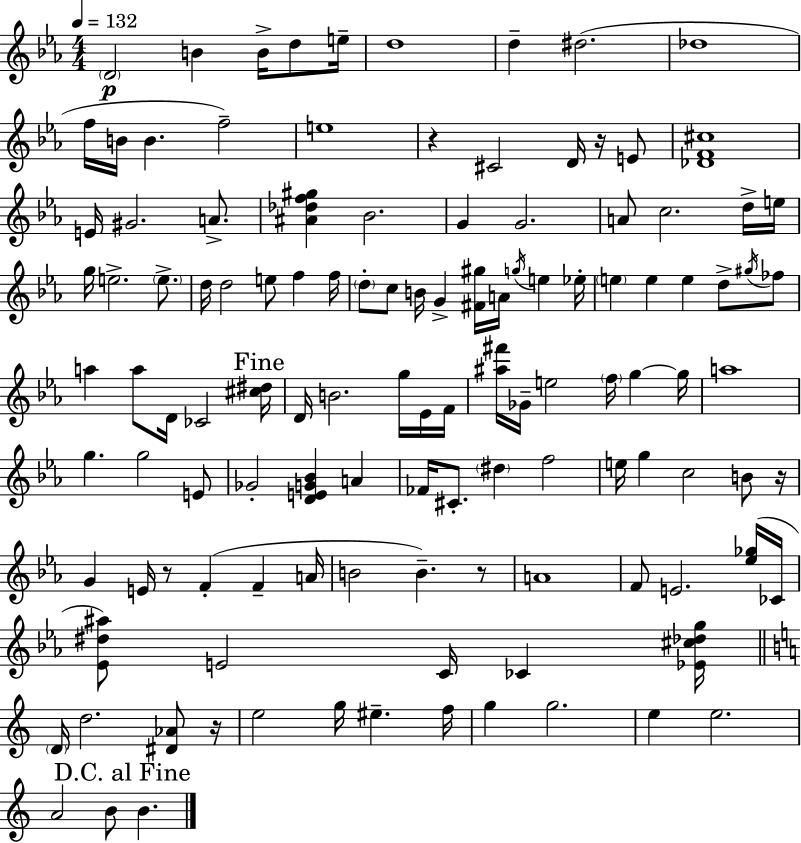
D4/h B4/q B4/s D5/e E5/s D5/w D5/q D#5/h. Db5/w F5/s B4/s B4/q. F5/h E5/w R/q C#4/h D4/s R/s E4/e [Db4,F4,C#5]/w E4/s G#4/h. A4/e. [A#4,Db5,F5,G#5]/q Bb4/h. G4/q G4/h. A4/e C5/h. D5/s E5/s G5/s E5/h. E5/e. D5/s D5/h E5/e F5/q F5/s D5/e C5/e B4/s G4/q [F#4,G#5]/s A4/s {G5/s} E5/q Eb5/s E5/q E5/q E5/q D5/e {G#5/s} Fb5/e A5/q A5/e D4/s Cb4/h [C#5,D#5]/s D4/s B4/h. G5/s Eb4/s F4/s [A#5,F#6]/s Gb4/s E5/h F5/s G5/q G5/s A5/w G5/q. G5/h E4/e Gb4/h [D4,E4,G4,Bb4]/q A4/q Fb4/s C#4/e. D#5/q F5/h E5/s G5/q C5/h B4/e R/s G4/q E4/s R/e F4/q F4/q A4/s B4/h B4/q. R/e A4/w F4/e E4/h. [Eb5,Gb5]/s Cb4/s [Eb4,D#5,A#5]/e E4/h C4/s Cb4/q [Eb4,C#5,Db5,G5]/s D4/s D5/h. [D#4,Ab4]/e R/s E5/h G5/s E#5/q. F5/s G5/q G5/h. E5/q E5/h. A4/h B4/e B4/q.